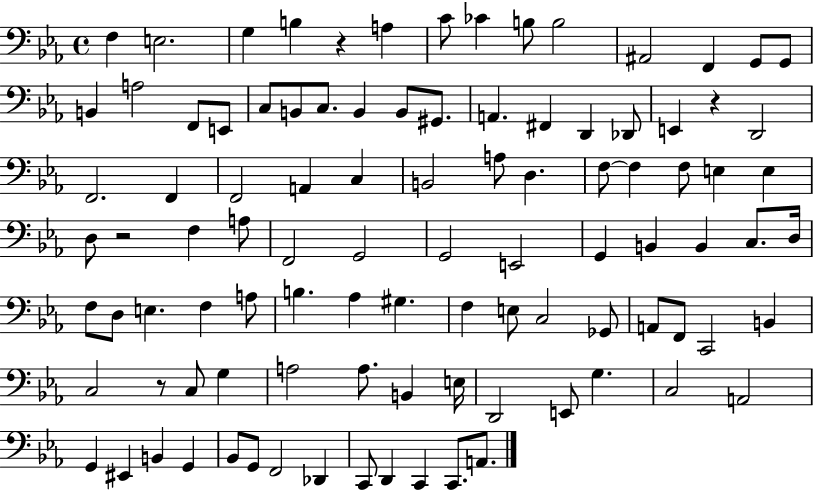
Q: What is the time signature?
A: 4/4